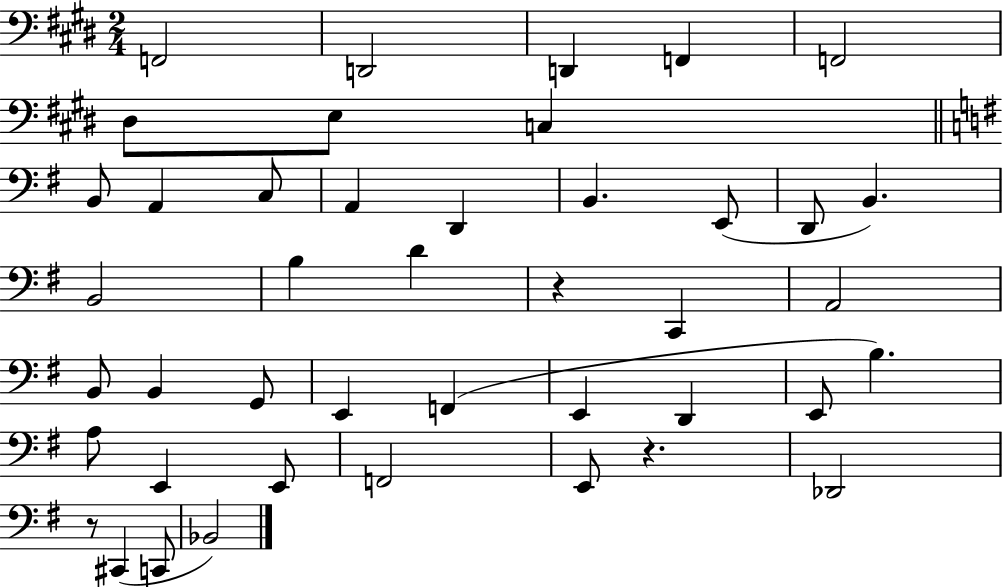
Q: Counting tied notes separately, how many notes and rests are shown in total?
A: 43